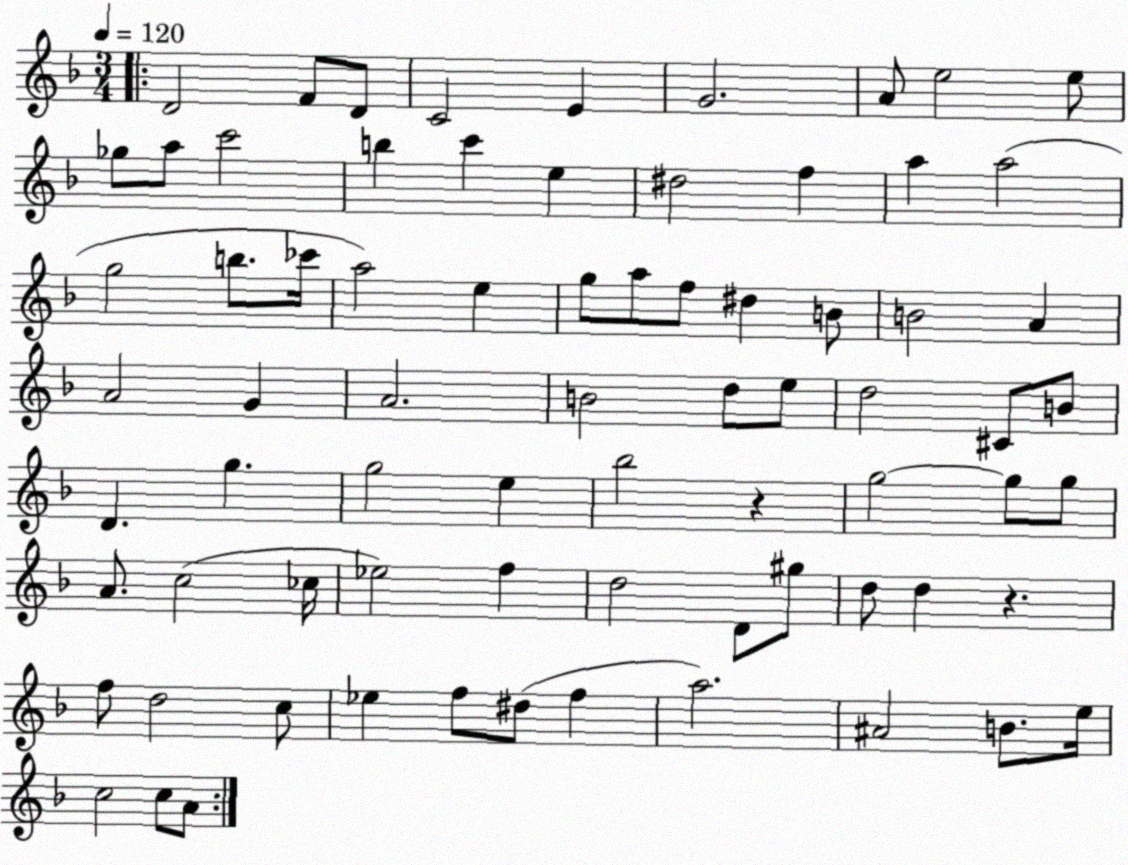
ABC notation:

X:1
T:
M:3/4
L:1/8
Q:1/4=120
K:F
|: D4 F D | C4 E2 | G6 | A e4 e |
_g a c'4 | =b2 c'2 e2 | ^d4 f2 | a2 (a4 |
g4 =b3/2 _c'/2 | a4) e2 | g a f ^d2 =B | =B4 A2 |
A4 G2 | A6 | =B4 d e | d4 ^C =B |
D3 g3 | g4 e2 | b4 z2 | g4- g g |
A3/2 (c4 _c/2 | _e4) f2 | d4 D ^g | d d2 z3 |
f d4 c | _e2 f (^d f2 | a6) | ^A4 =B3/2 e/2 |
c4 c A :|